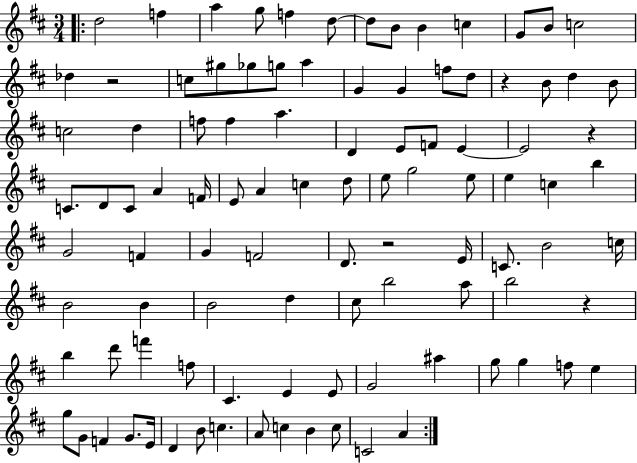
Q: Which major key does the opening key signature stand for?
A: D major